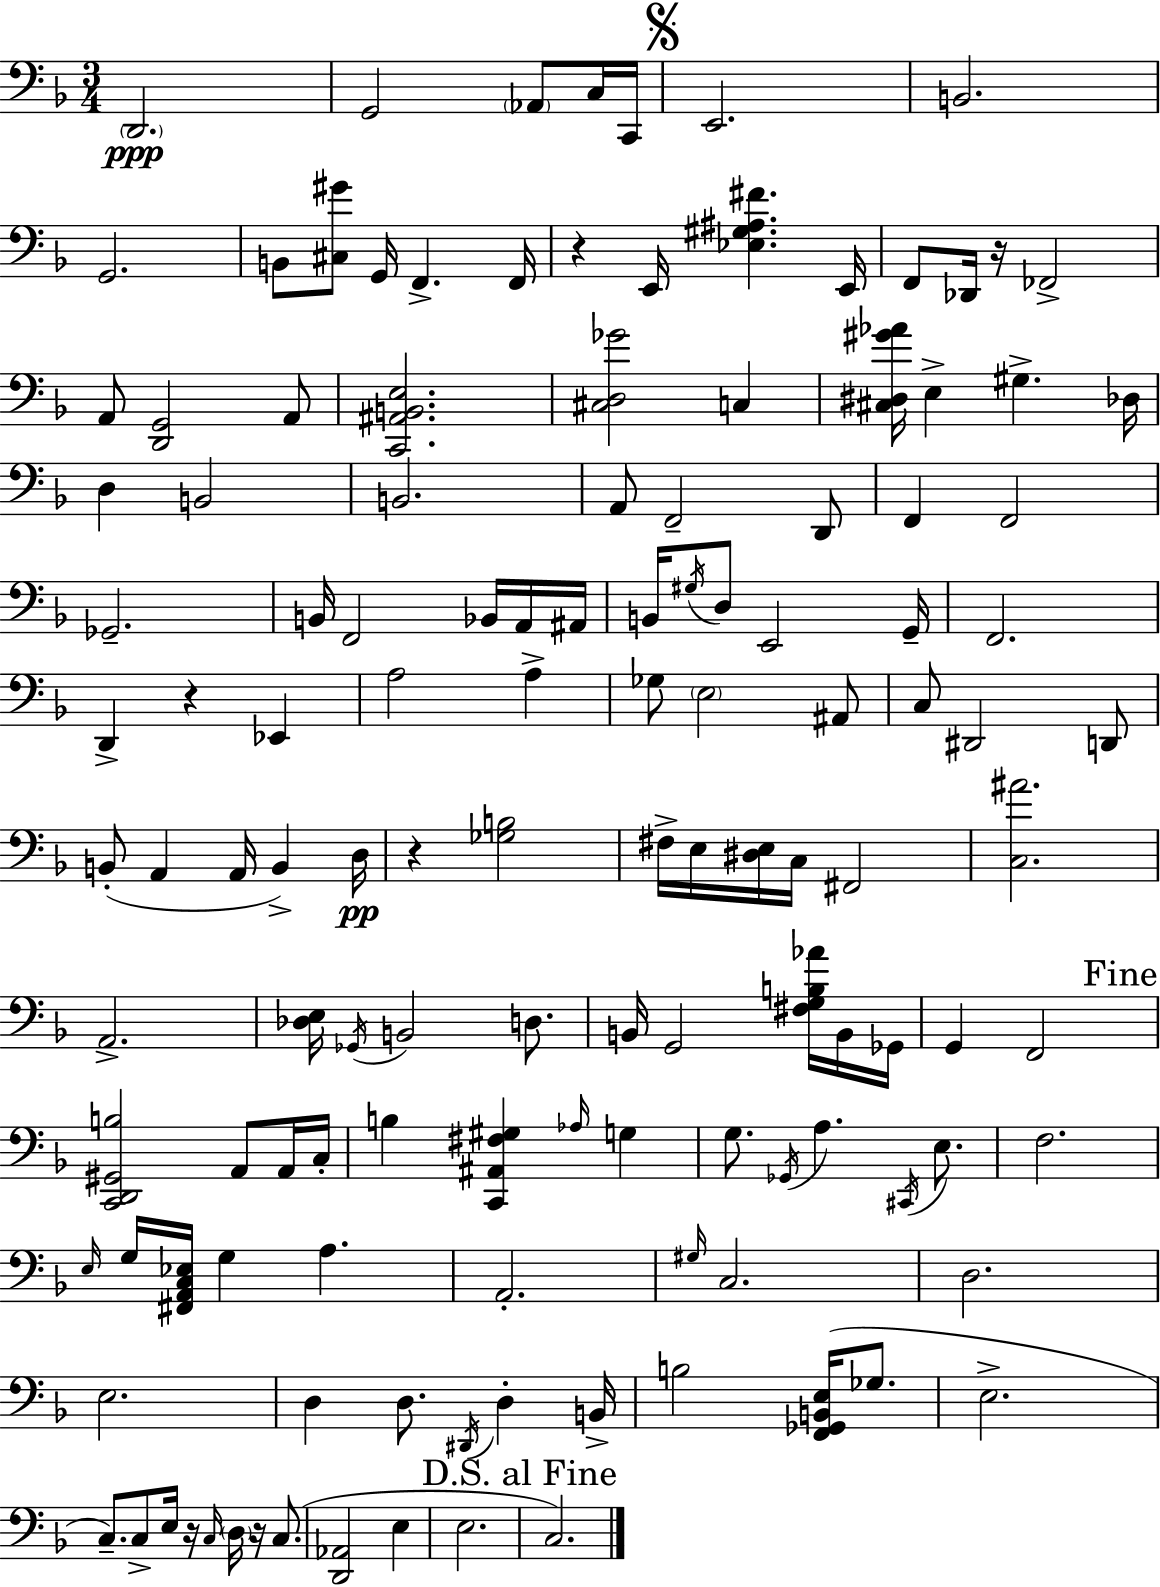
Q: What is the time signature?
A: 3/4